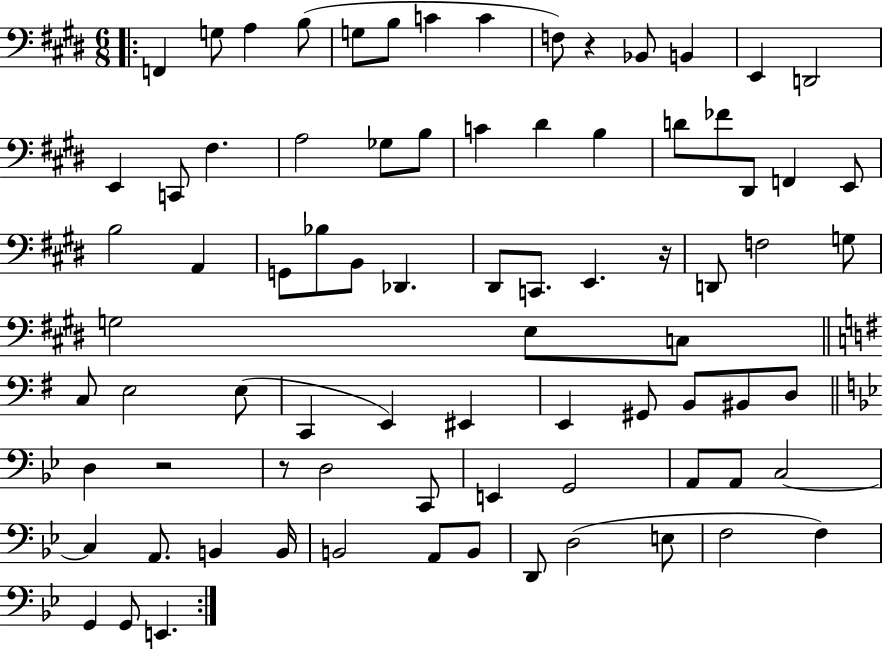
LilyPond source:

{
  \clef bass
  \numericTimeSignature
  \time 6/8
  \key e \major
  \repeat volta 2 { \bar ".|:" f,4 g8 a4 b8( | g8 b8 c'4 c'4 | f8) r4 bes,8 b,4 | e,4 d,2 | \break e,4 c,8 fis4. | a2 ges8 b8 | c'4 dis'4 b4 | d'8 fes'8 dis,8 f,4 e,8 | \break b2 a,4 | g,8 bes8 b,8 des,4. | dis,8 c,8. e,4. r16 | d,8 f2 g8 | \break g2 e8 c8 | \bar "||" \break \key e \minor c8 e2 e8( | c,4 e,4) eis,4 | e,4 gis,8 b,8 bis,8 d8 | \bar "||" \break \key g \minor d4 r2 | r8 d2 c,8 | e,4 g,2 | a,8 a,8 c2~ | \break c4 a,8. b,4 b,16 | b,2 a,8 b,8 | d,8 d2( e8 | f2 f4) | \break g,4 g,8 e,4. | }
}